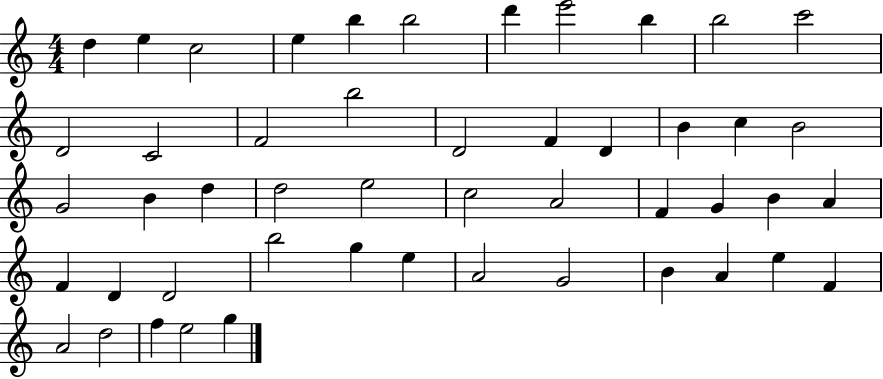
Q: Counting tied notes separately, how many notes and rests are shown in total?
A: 49